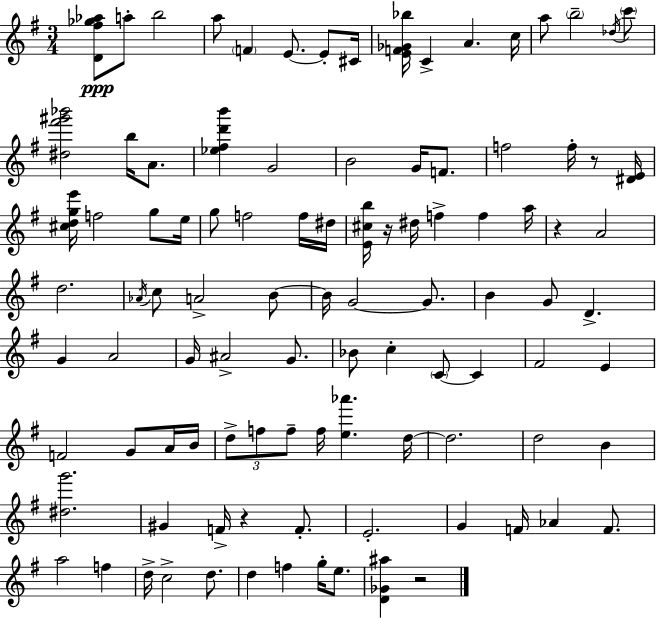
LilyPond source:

{
  \clef treble
  \numericTimeSignature
  \time 3/4
  \key g \major
  <d' fis'' ges'' aes''>8\ppp a''8-. b''2 | a''8 \parenthesize f'4 e'8.~ e'8-. cis'16 | <e' f' ges' bes''>16 c'4-> a'4. c''16 | a''8 \parenthesize b''2-- \acciaccatura { des''16 } \parenthesize c'''8 | \break <dis'' fis''' gis''' bes'''>2 b''16 a'8. | <ees'' fis'' d''' b'''>4 g'2 | b'2 g'16 f'8. | f''2 f''16-. r8 <dis' e'>16 | \break <cis'' d'' g'' e'''>16 f''2 g''8 e''16 | g''8 f''2 f''16 dis''16 | <e' cis'' b''>16 r16 dis''16 f''4-> f''4 a''16 | r4 a'2 | \break d''2. | \acciaccatura { aes'16 } c''8 a'2-> b'8~ | b'16 g'2~ g'8. | b'4 g'8 d'4.-> | \break g'4 a'2 | g'16 ais'2-> g'8. | bes'8 c''4-. \parenthesize c'8~ c'4 | fis'2 e'4 | \break f'2 g'8 a'16 b'16 | \tuplet 3/2 { d''8-> f''8 f''8-- } f''16 <e'' aes'''>4. d''16~ | d''2. | d''2 b'4 | \break <dis'' g'''>2. | gis'4 f'16-> r4 f'8.-. | e'2.-. | g'4 f'16 aes'4 f'8. | \break a''2 f''4 | d''16-> c''2-> d''8. | d''4 f''4 g''16-. e''8. | <d' ges' ais''>4 r2 | \break \bar "|."
}